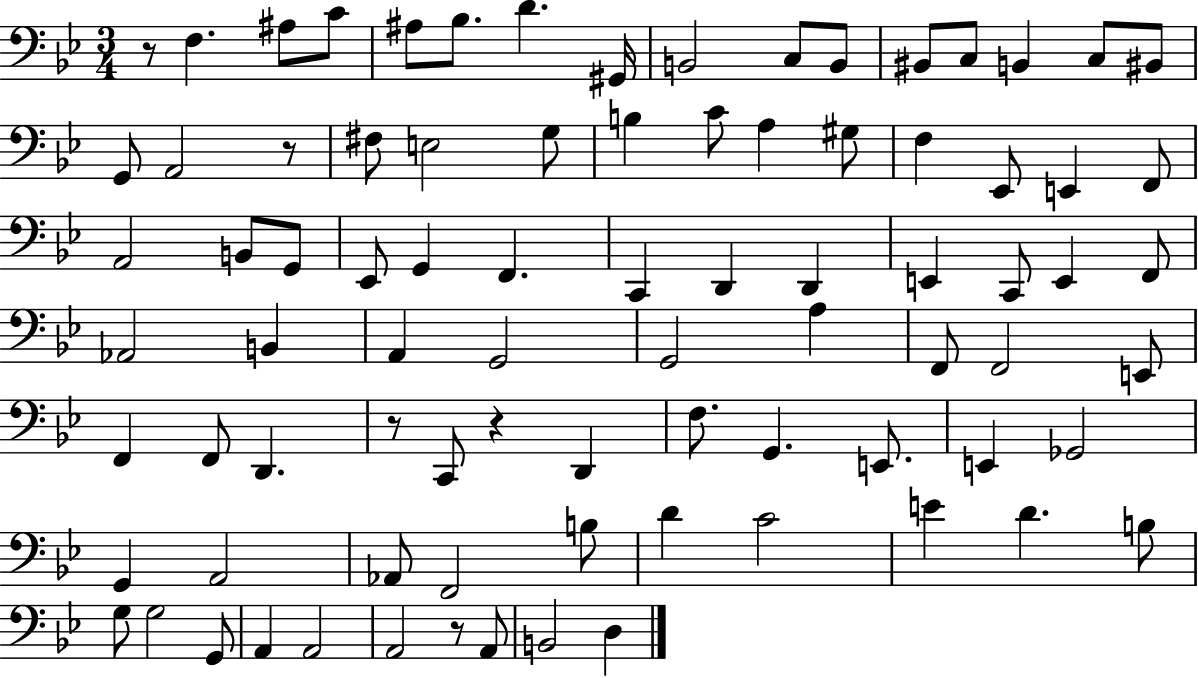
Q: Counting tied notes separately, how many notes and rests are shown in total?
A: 84